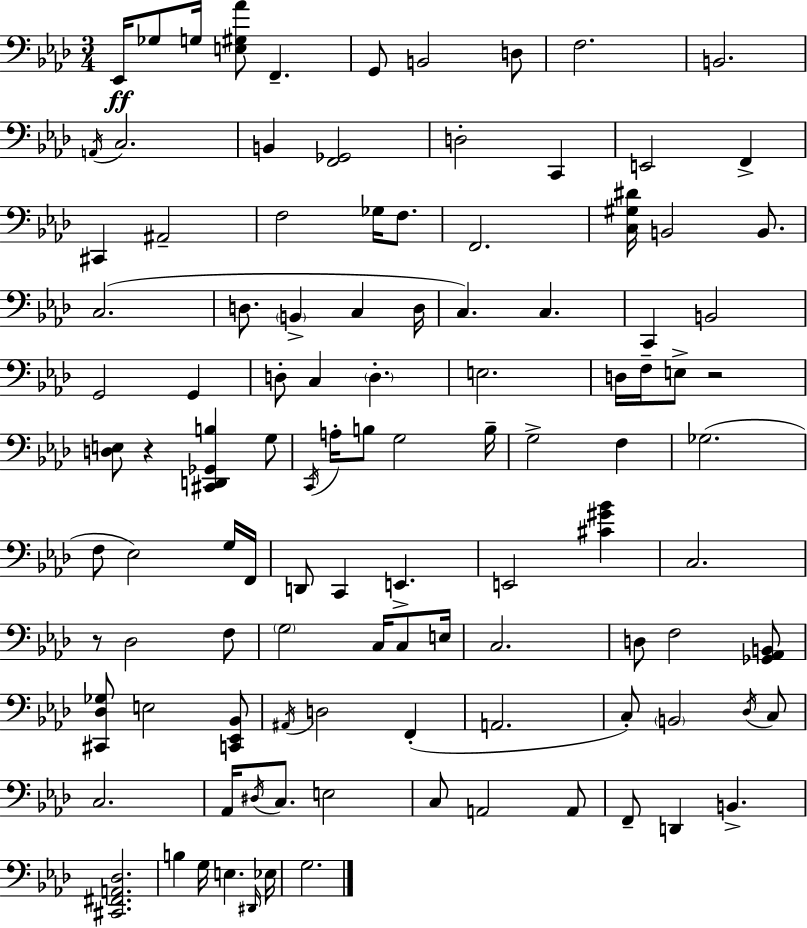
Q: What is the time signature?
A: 3/4